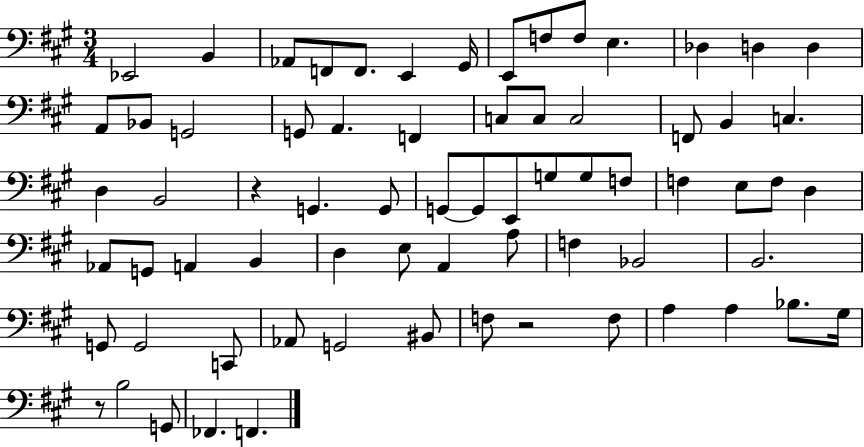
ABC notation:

X:1
T:
M:3/4
L:1/8
K:A clef=bass
_E,,4 B,,2 | _A,, =F,, =F,,3/2 E,,2 G,,/2 | E,, =F, =F, E,3 | _D,2 =D,2 =D,2 |
A,, _B,, =G,,4 | =G,, A,,3 =F,,2 | =C, =C, =C,4 | =F,, B,,2 =C,3 |
D,2 B,,4 | z2 =G,,3 =G,, | =G,,- =G,, E,, =G, =G, =F, | =F,2 E, =F, D,2 |
_A,, =G,, =A,,2 B,,2 | D,2 E, A,,2 A, | =F,2 _B,,4 | B,,6 |
=G,, =G,,4 =C,, | _A,, =G,,4 ^B,, | =F, z4 =F, | A,2 A,2 _B,3/2 G,/2 |
z B,4 =G,, | _F,,3 =F,,3 |]